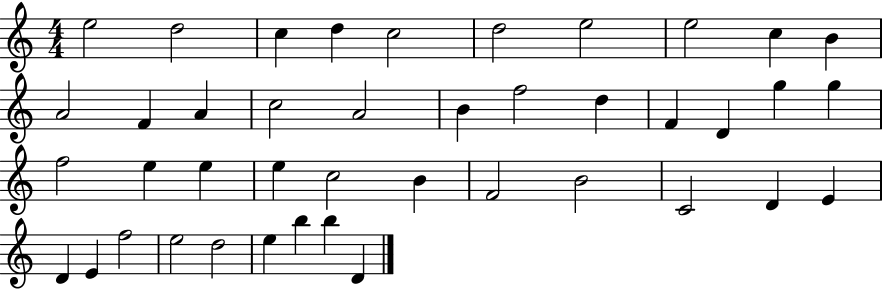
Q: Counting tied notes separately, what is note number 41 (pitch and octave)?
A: B5